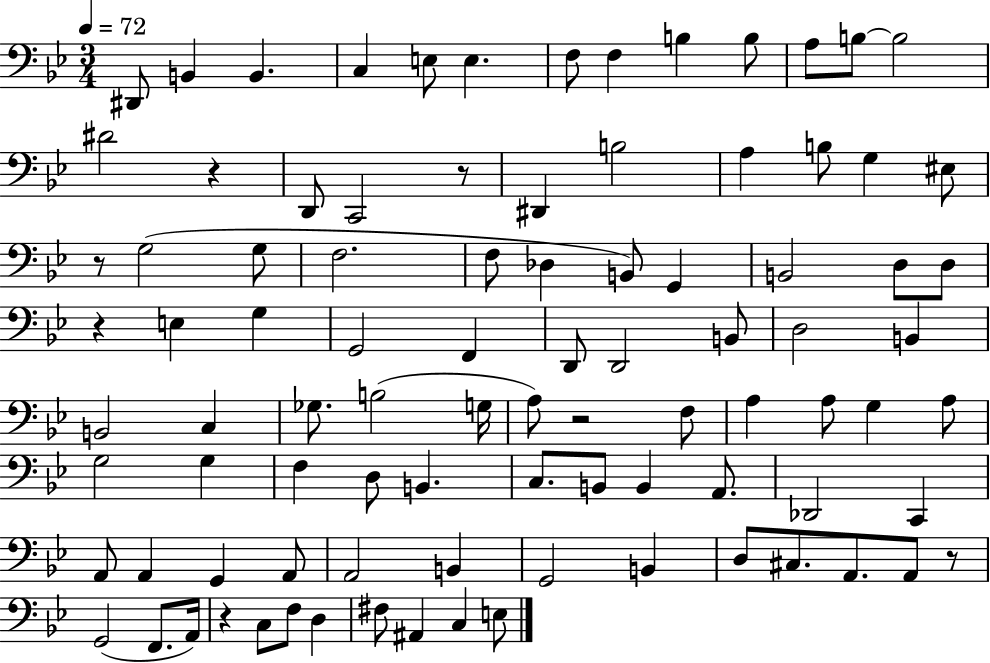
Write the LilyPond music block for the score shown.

{
  \clef bass
  \numericTimeSignature
  \time 3/4
  \key bes \major
  \tempo 4 = 72
  dis,8 b,4 b,4. | c4 e8 e4. | f8 f4 b4 b8 | a8 b8~ b2 | \break dis'2 r4 | d,8 c,2 r8 | dis,4 b2 | a4 b8 g4 eis8 | \break r8 g2( g8 | f2. | f8 des4 b,8) g,4 | b,2 d8 d8 | \break r4 e4 g4 | g,2 f,4 | d,8 d,2 b,8 | d2 b,4 | \break b,2 c4 | ges8. b2( g16 | a8) r2 f8 | a4 a8 g4 a8 | \break g2 g4 | f4 d8 b,4. | c8. b,8 b,4 a,8. | des,2 c,4 | \break a,8 a,4 g,4 a,8 | a,2 b,4 | g,2 b,4 | d8 cis8. a,8. a,8 r8 | \break g,2( f,8. a,16) | r4 c8 f8 d4 | fis8 ais,4 c4 e8 | \bar "|."
}